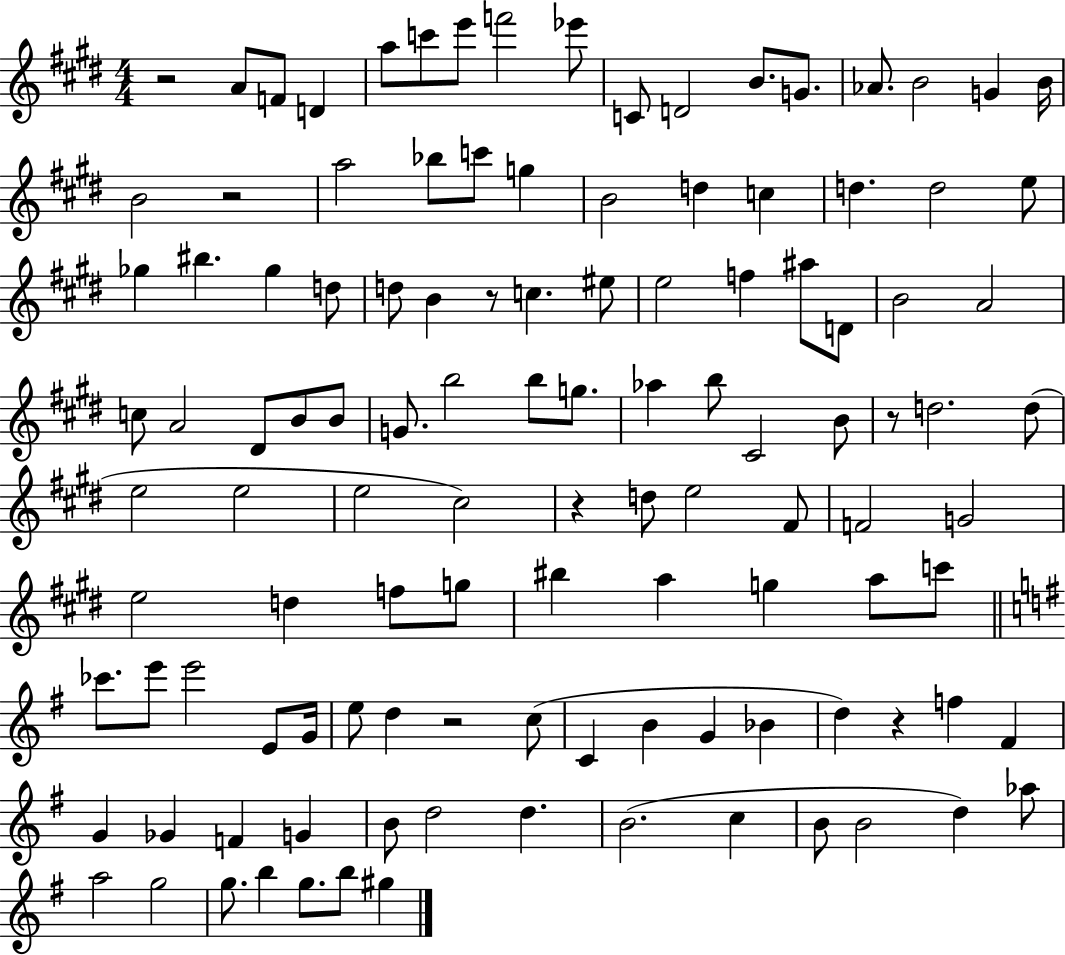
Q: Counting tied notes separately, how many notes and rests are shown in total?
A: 116